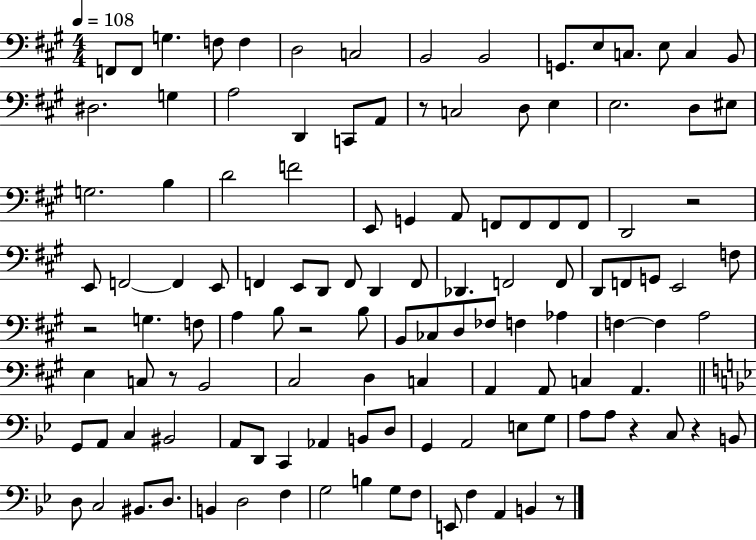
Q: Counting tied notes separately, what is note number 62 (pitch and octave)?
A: B3